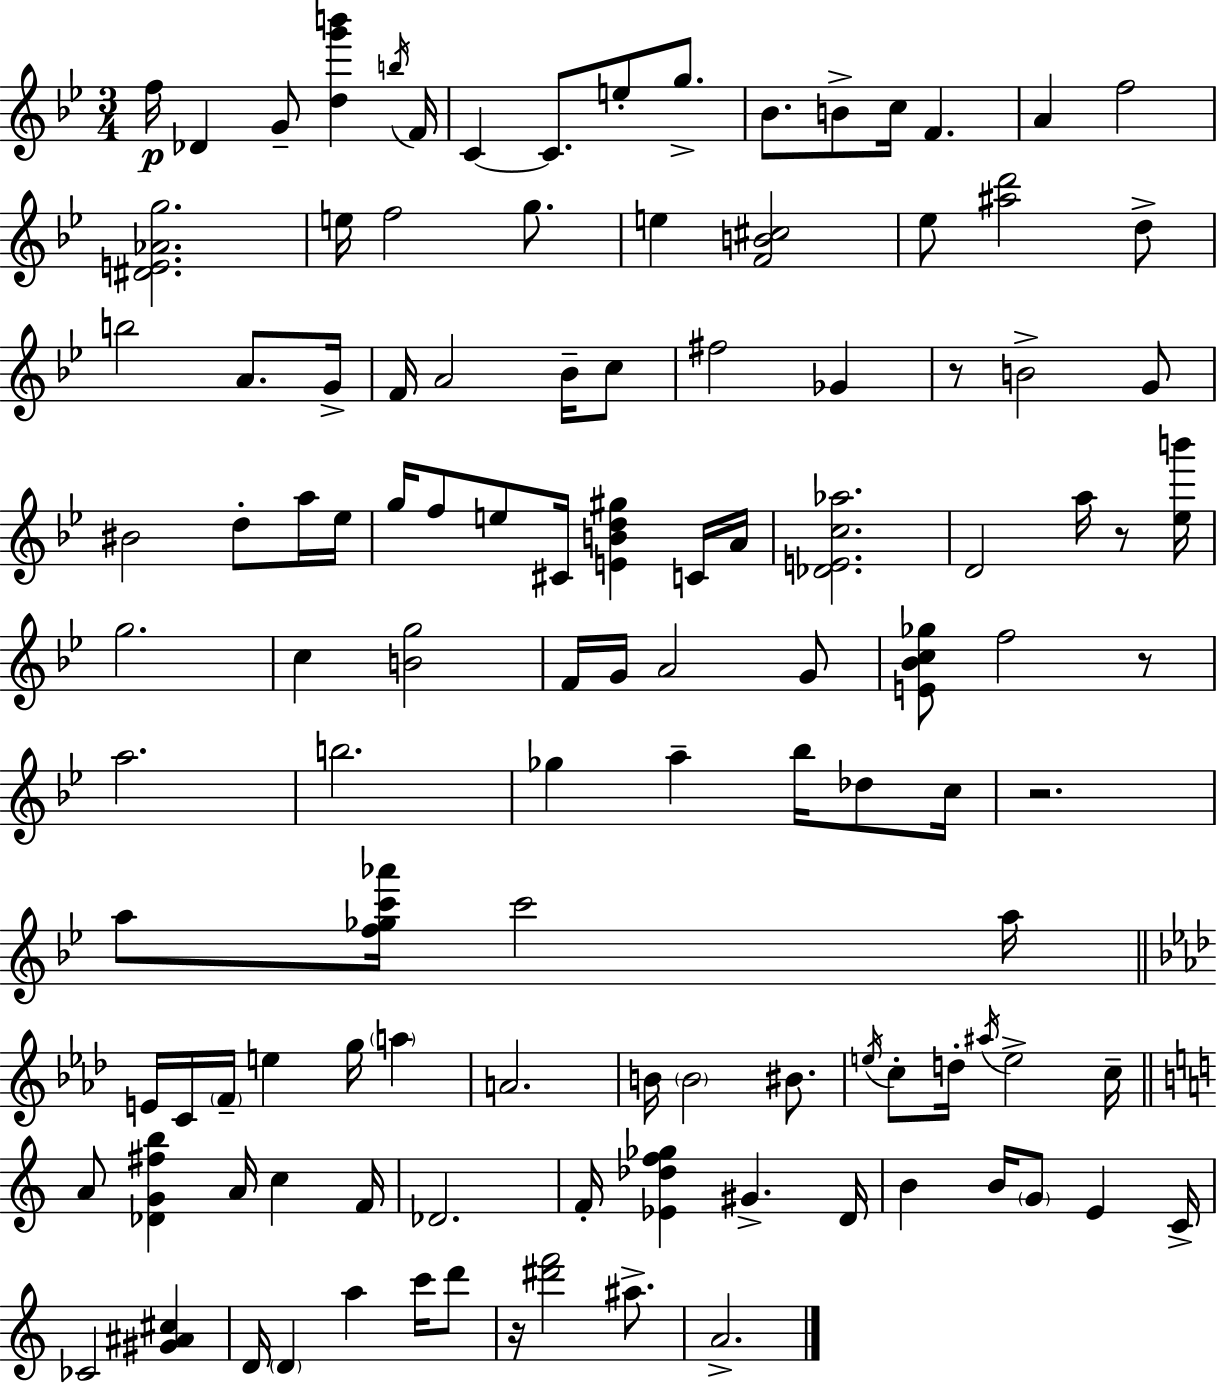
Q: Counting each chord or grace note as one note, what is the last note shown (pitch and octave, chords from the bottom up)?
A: A4